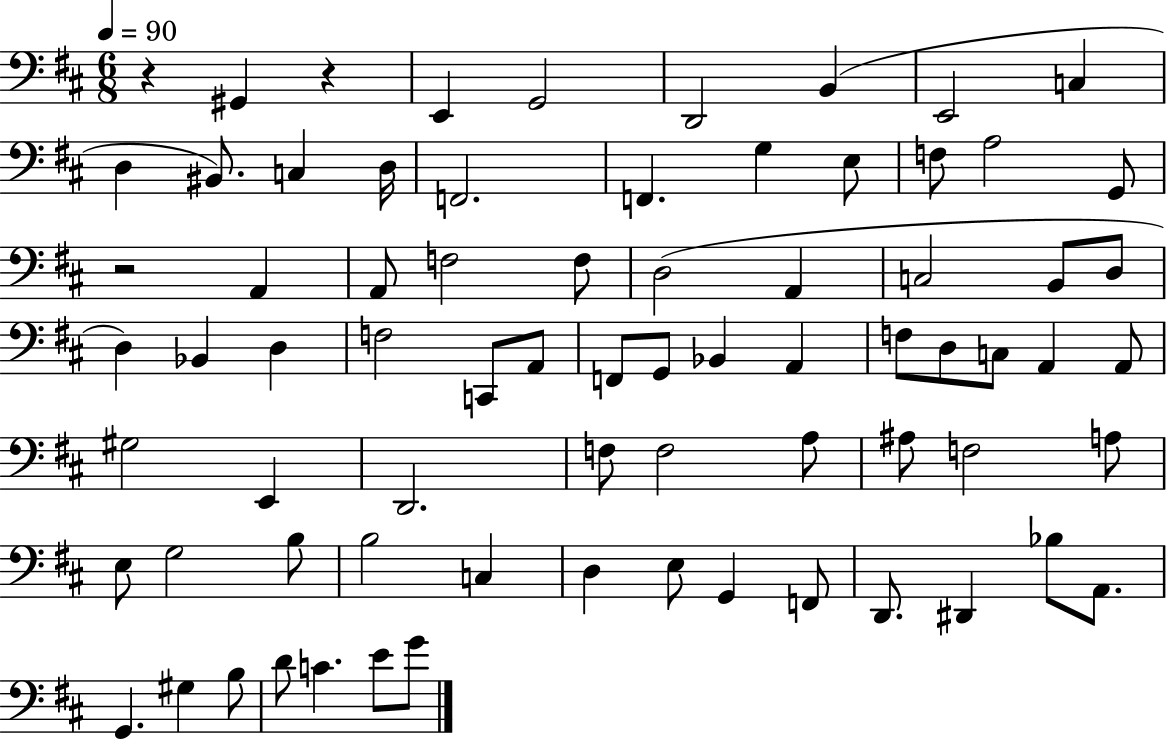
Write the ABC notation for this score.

X:1
T:
M:6/8
L:1/8
Q:1/4=90
K:D clef=bass
z2 ^G,,2 z2 | E,,2 G,,4 | D,,4 (B,,2 | E,,4 =C,2 |
D,2 ^B,,3/2) =C,2 D,/2 | =F,,6 | =F,,3 G,2 E, | =F, A,4 G,, |
z4 A,,2 | A,, =F,4 =F, | (D,4 A,,2 | =C,4 B,, D, |
D,2) _B,,2 D,2 | =F,4 =C,, A,, | =F,, G,, _B,,2 A,,2 | =F, D, =C, A,,2 A,, |
^G,4 E,,2 | D,,6 | =F, =F,4 A, | ^A, =F,4 =A, |
E, G,4 B, | B,4 =C,2 | D,2 E, G,,2 =F,, | D,,3/2 ^D,,2 _B, A,,3/2 |
G,,3 ^G,2 B, | D =C3 E G |]